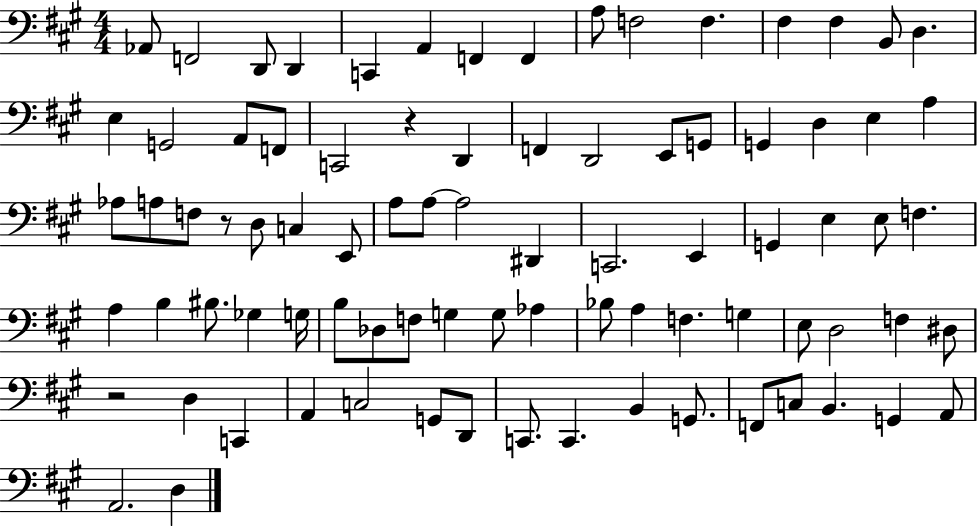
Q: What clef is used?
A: bass